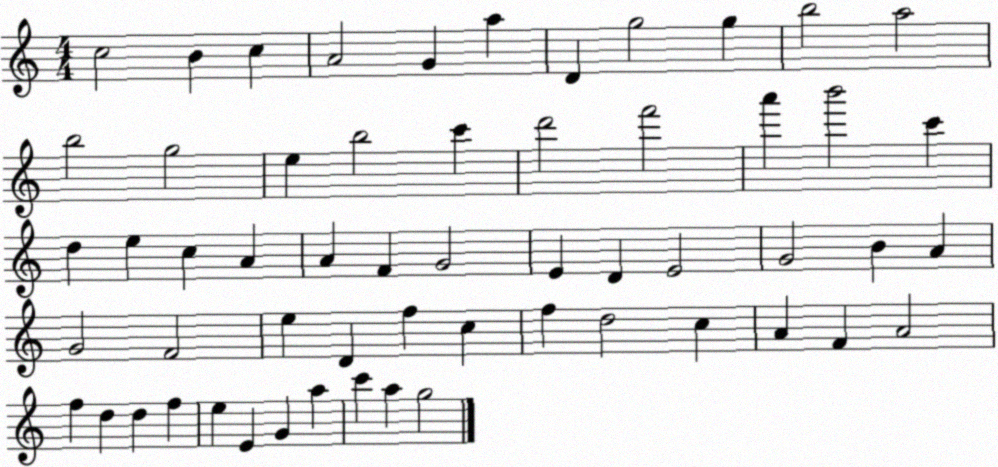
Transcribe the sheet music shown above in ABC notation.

X:1
T:
M:4/4
L:1/8
K:C
c4 B2 c2 | A4 G2 a2 | D2 g4 g2 | b4 a4 |
b4 g4 | e2 b4 c'2 | d'4 f'4 | a'2 b'4 c'2 |
d2 e2 c2 A2 | A2 F2 G4 | E2 D2 E4 | G4 B2 A2 |
G4 F4 | e2 D2 f2 c2 | f2 d4 c2 | A2 F2 A4 |
f2 d2 d2 f2 | e2 E2 G2 a2 | c'2 a2 g4 |]